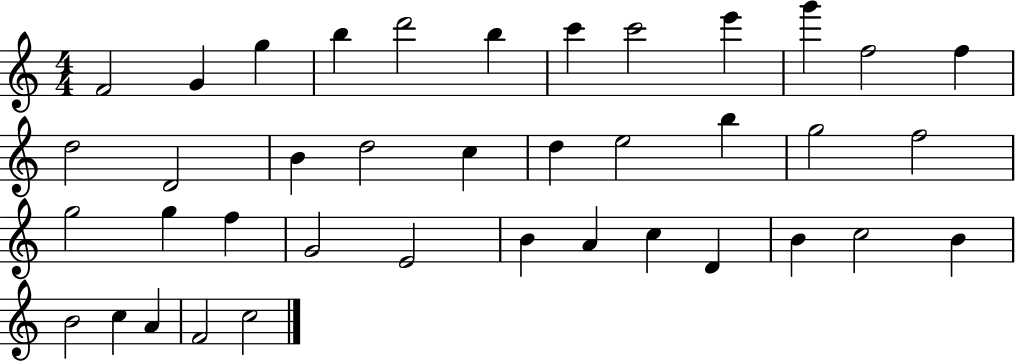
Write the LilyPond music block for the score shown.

{
  \clef treble
  \numericTimeSignature
  \time 4/4
  \key c \major
  f'2 g'4 g''4 | b''4 d'''2 b''4 | c'''4 c'''2 e'''4 | g'''4 f''2 f''4 | \break d''2 d'2 | b'4 d''2 c''4 | d''4 e''2 b''4 | g''2 f''2 | \break g''2 g''4 f''4 | g'2 e'2 | b'4 a'4 c''4 d'4 | b'4 c''2 b'4 | \break b'2 c''4 a'4 | f'2 c''2 | \bar "|."
}